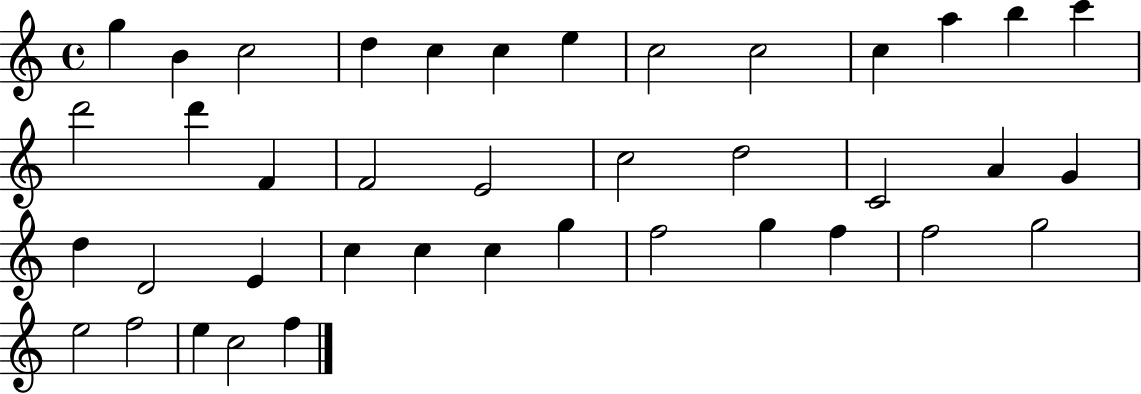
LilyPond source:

{
  \clef treble
  \time 4/4
  \defaultTimeSignature
  \key c \major
  g''4 b'4 c''2 | d''4 c''4 c''4 e''4 | c''2 c''2 | c''4 a''4 b''4 c'''4 | \break d'''2 d'''4 f'4 | f'2 e'2 | c''2 d''2 | c'2 a'4 g'4 | \break d''4 d'2 e'4 | c''4 c''4 c''4 g''4 | f''2 g''4 f''4 | f''2 g''2 | \break e''2 f''2 | e''4 c''2 f''4 | \bar "|."
}